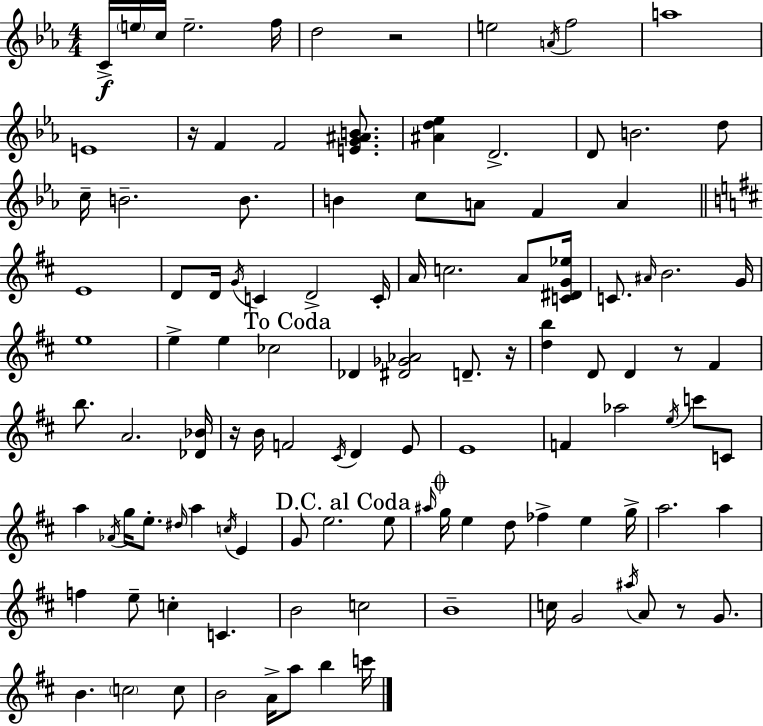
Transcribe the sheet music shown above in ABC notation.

X:1
T:
M:4/4
L:1/8
K:Eb
!f!!accent!C/2 =e/2 c/2 !tenuto!=e6 f/2 | d4 z4 | =e4 {/=A/2} f4 | =a8 |
=E8 | z/2 F2 F4 [=EG^A=B]3/2 | [^Ade]2 !accent!D6 | D =B6 d |
!tenuto!c/2 !tenuto!=B6 =B3/2 | =B2 c =A F2 =A2 ||
K:Bm
E8 | D D/2 {/G/2} =C2 !accent!D4 .=C/2 | A/2 =c6 A [=C^DG_e]/2 | =C3/2 {^A/2} B6 G/2 |
e8 | !accent!e2 e2 _c4 "^To Coda"| _D2 [^D_G_A]4 !tenuto!=D3/2 z/2 | [db]2 D D2 z F2 |
b3/2 A6 [_D_B]/2 | z/2 B/2 =F4 {/C/2} D2 E | E8 | =F2 _a4 {/e/2} =c' =C |
a2 {/_A/2} g/2 .e3/2 {^d/2} =a2 {/=c/2} E2 | G e6 e "^D.C. al Coda"| {^a/2} !coda!g/2 e2 d !accent!_f2 e2 !accent!g/2 | a6 a2 |
=f2 !tenuto!e .=c2 =C3 | B4 =c4 | !tenuto!B8 | =c/2 G4 {/^a/2} =A z G3/2 |
B3 =c4 =c | B4 !accent!A/2 a b2 =c'/2 |]